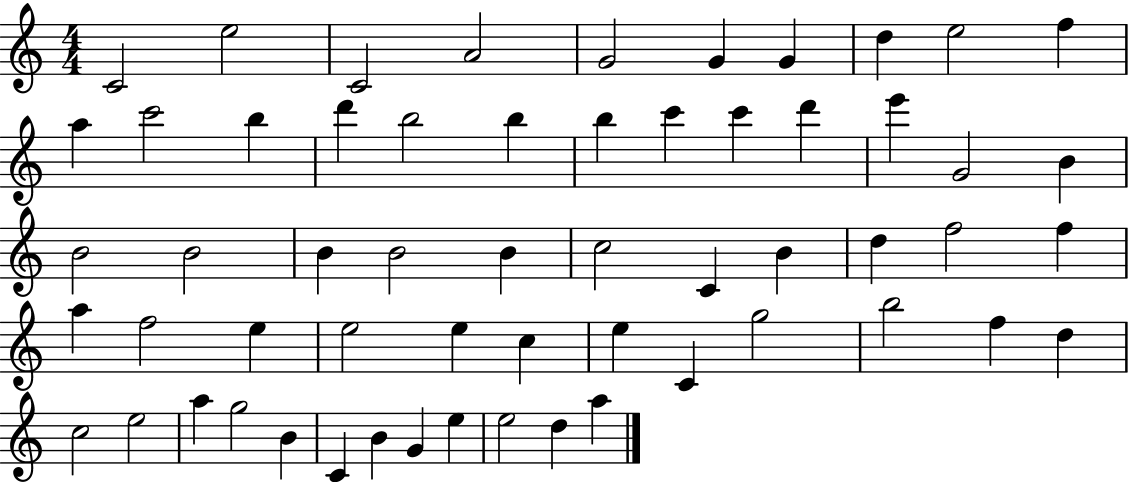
{
  \clef treble
  \numericTimeSignature
  \time 4/4
  \key c \major
  c'2 e''2 | c'2 a'2 | g'2 g'4 g'4 | d''4 e''2 f''4 | \break a''4 c'''2 b''4 | d'''4 b''2 b''4 | b''4 c'''4 c'''4 d'''4 | e'''4 g'2 b'4 | \break b'2 b'2 | b'4 b'2 b'4 | c''2 c'4 b'4 | d''4 f''2 f''4 | \break a''4 f''2 e''4 | e''2 e''4 c''4 | e''4 c'4 g''2 | b''2 f''4 d''4 | \break c''2 e''2 | a''4 g''2 b'4 | c'4 b'4 g'4 e''4 | e''2 d''4 a''4 | \break \bar "|."
}